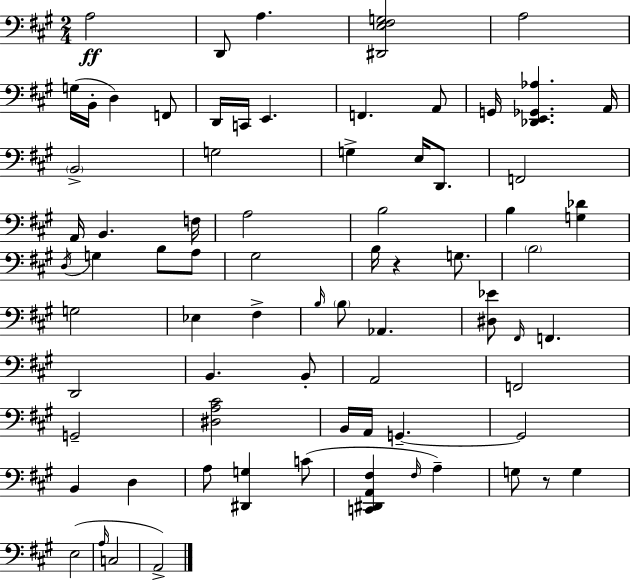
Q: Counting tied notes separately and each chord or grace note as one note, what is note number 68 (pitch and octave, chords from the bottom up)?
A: G3